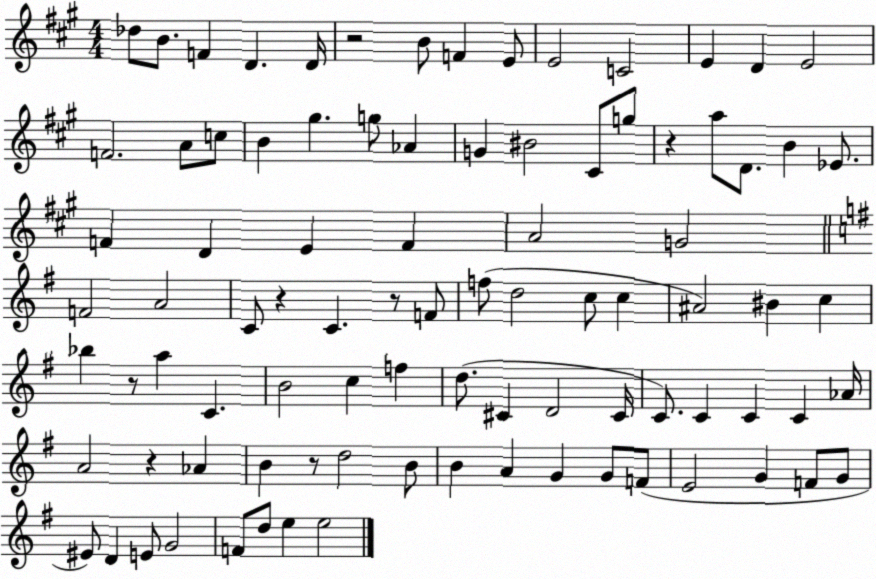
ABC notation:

X:1
T:
M:4/4
L:1/8
K:A
_d B3/2 =F2 =D3 =D/2 | z4 B =F2 E | E4 =C4 | E2 D2 E4 |
=F6 A =c | B2 g3 =g _A2 | =G2 ^B4 C =g | z2 a D3/2 B2 _E3/2 |
=F2 D2 E2 =F2 | A4 =G4 ||
K:G
=F4 A4 | C z2 C3 z =F | (=f d4 c c2 | ^A4) ^B2 c2 |
_b2 z a2 C3 | B4 c2 =f2 | (d3/2 ^C2 D4 ^C/2 | C3/2) C2 C2 C2 _A/2 |
A4 z2 _A2 | B2 z d4 B | B2 A2 G2 G (=F | E4 G2 =F G |
^E) D2 =E G4 | =F d e2 e4 |]